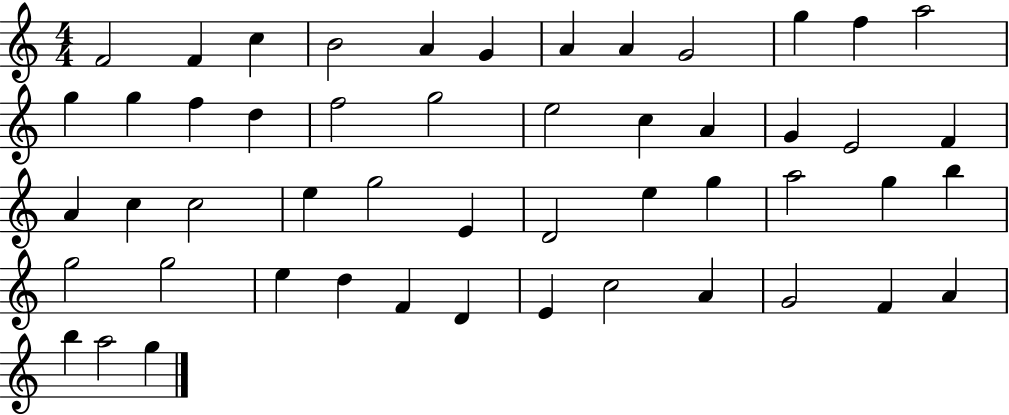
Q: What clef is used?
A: treble